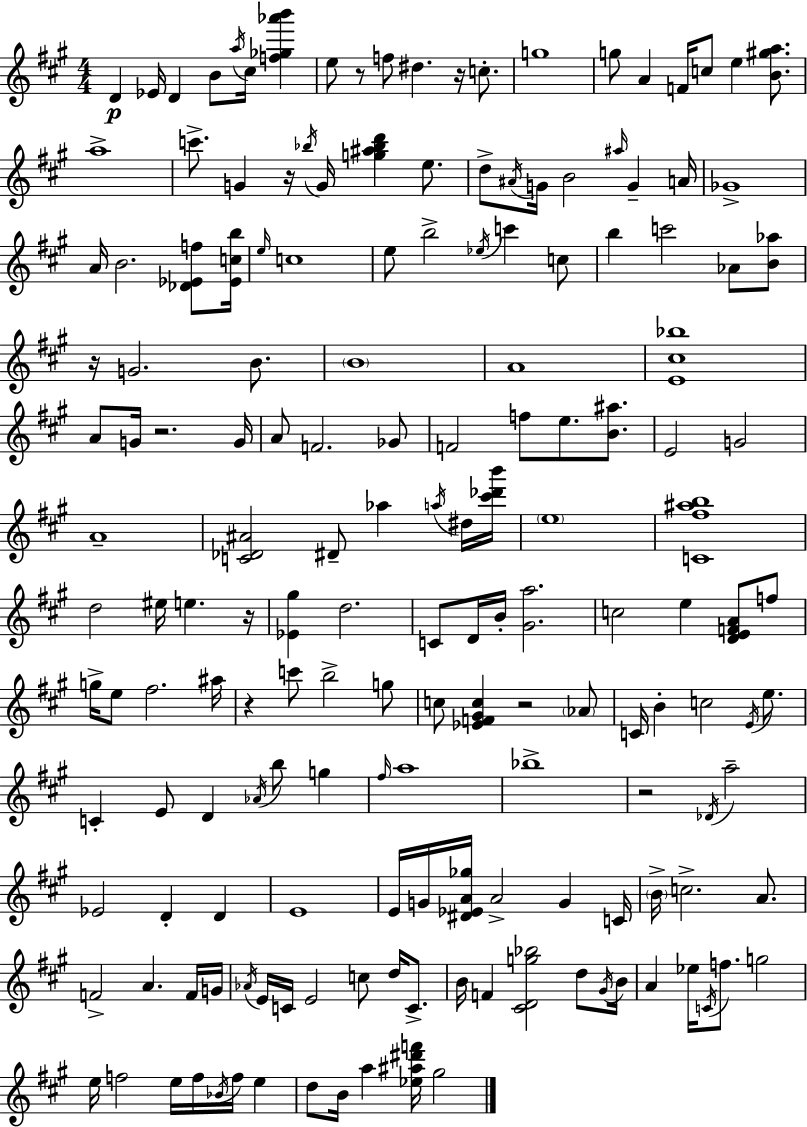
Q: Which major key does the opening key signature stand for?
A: A major